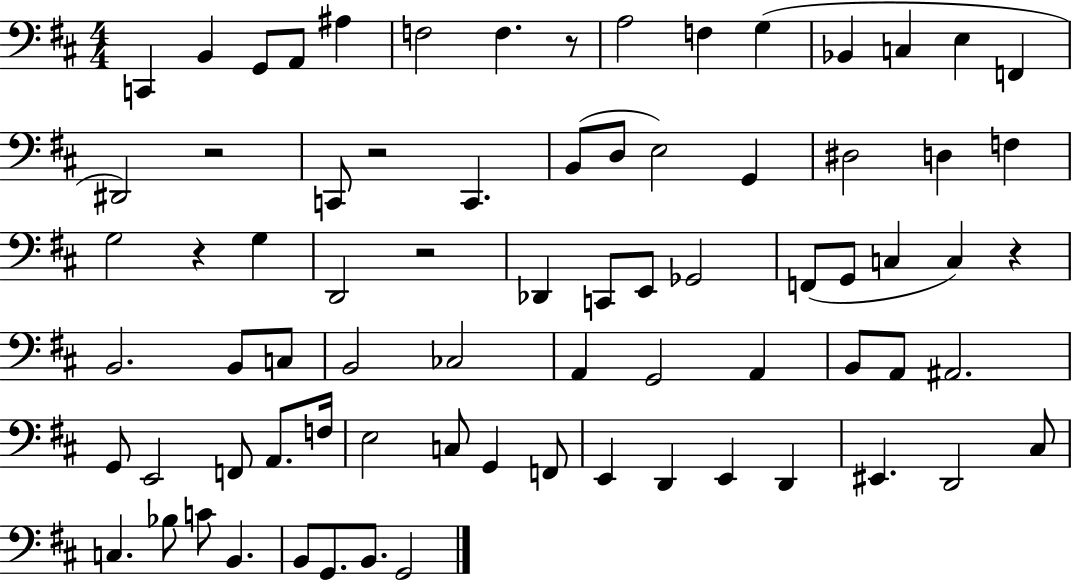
C2/q B2/q G2/e A2/e A#3/q F3/h F3/q. R/e A3/h F3/q G3/q Bb2/q C3/q E3/q F2/q D#2/h R/h C2/e R/h C2/q. B2/e D3/e E3/h G2/q D#3/h D3/q F3/q G3/h R/q G3/q D2/h R/h Db2/q C2/e E2/e Gb2/h F2/e G2/e C3/q C3/q R/q B2/h. B2/e C3/e B2/h Cb3/h A2/q G2/h A2/q B2/e A2/e A#2/h. G2/e E2/h F2/e A2/e. F3/s E3/h C3/e G2/q F2/e E2/q D2/q E2/q D2/q E#2/q. D2/h C#3/e C3/q. Bb3/e C4/e B2/q. B2/e G2/e. B2/e. G2/h